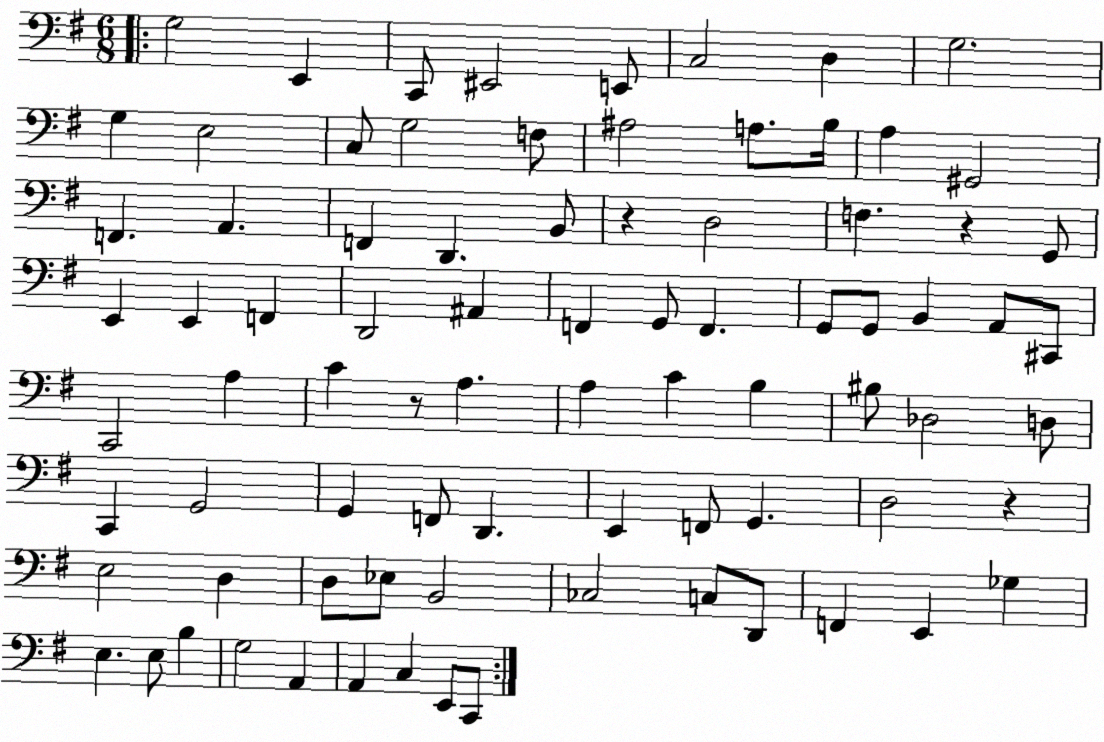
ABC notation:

X:1
T:
M:6/8
L:1/8
K:G clef=bass
|: G,4 E,,2 | C,, ^E,,4 =E,, | C,4 D,2 | G,6 |
G,2 E,4 | C, G,4 =F, | ^A,4 =A,3/2 B,/2 | A,2 ^G,,4 |
=F,,3 A,,3 | =F,,2 D,,3 B,, | z2 D,4 | =F,3 z2 G,, |
E,,2 E,,2 =F,,2 | D,,4 ^A,,2 | =F,,2 G,, =F,,3 | G,, G,, B,,2 A,, ^C,, |
C,,4 A,2 | C2 z A,3 | A,2 C2 B,2 | ^B, _D,4 =D, |
C,,2 G,,4 | G,,2 =F,, D,,3 | E,,2 =F,, G,,3 | D,4 z2 |
E,4 D,2 | D, _E, B,,4 | _C,4 =C, D,, | =F,,2 E,,2 _G,2 |
E,3 E, B,2 | G,4 A,,2 | A,,2 C,2 E,, C,, :|